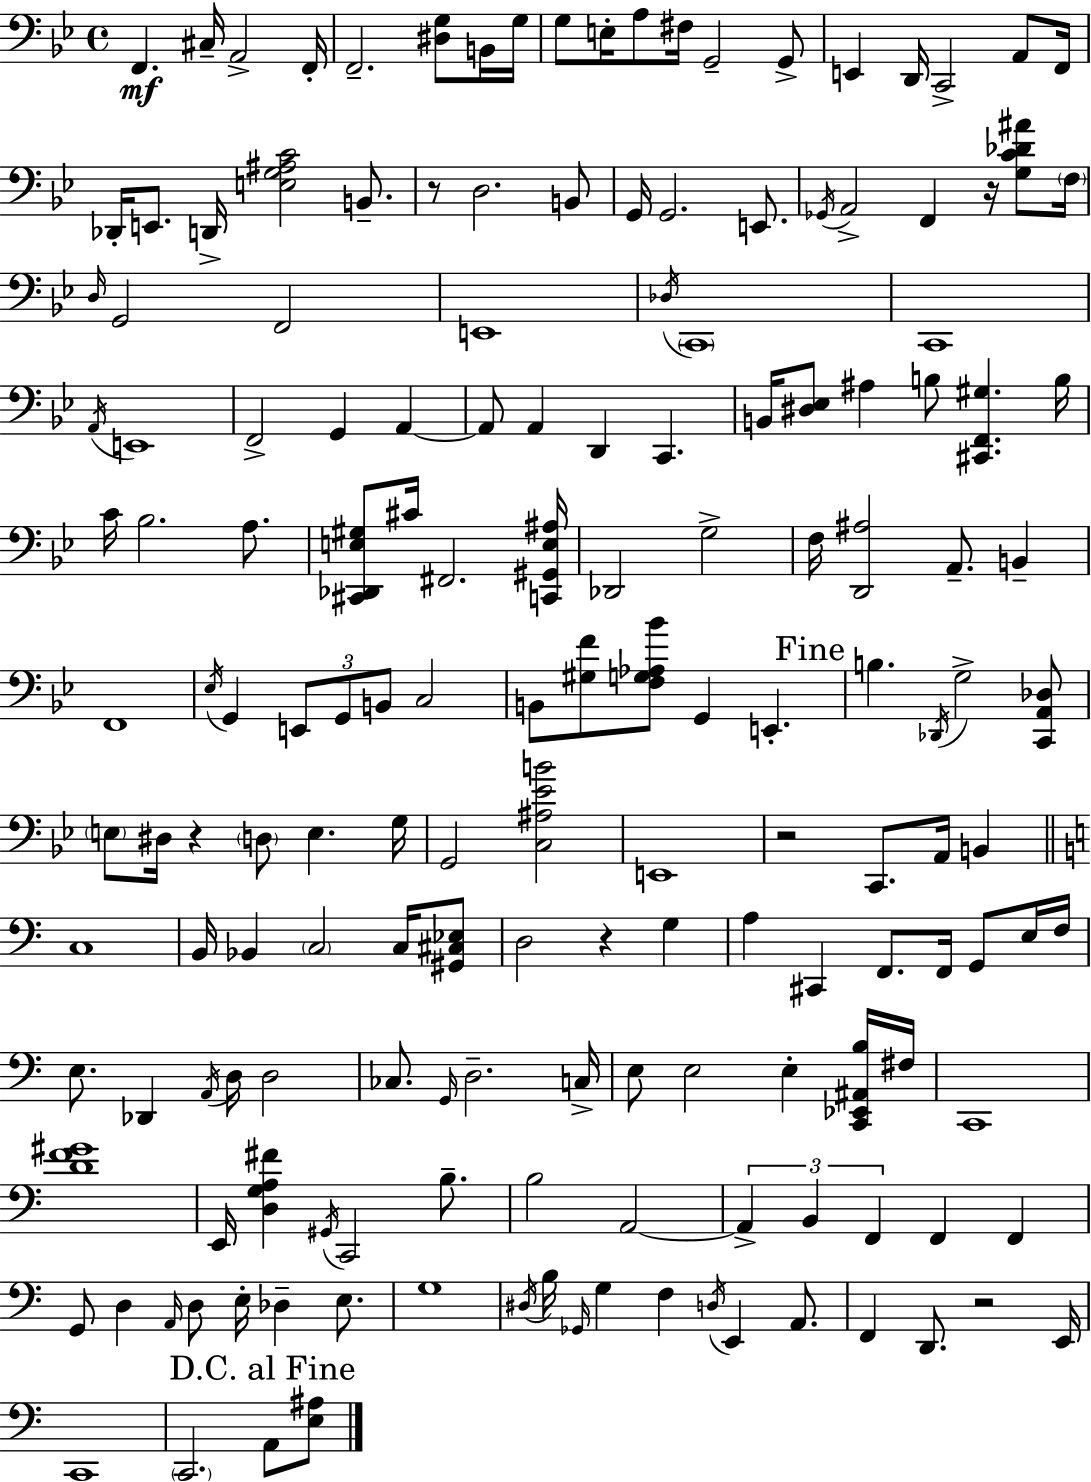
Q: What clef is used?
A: bass